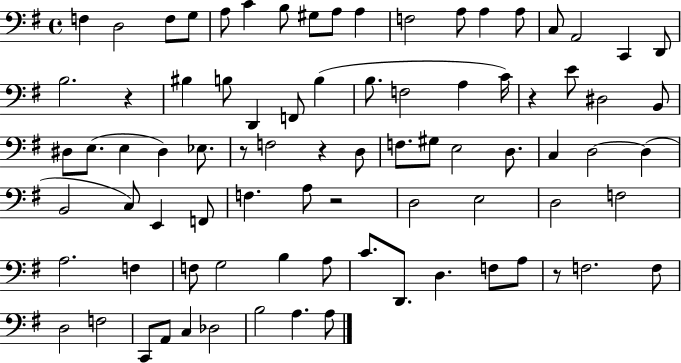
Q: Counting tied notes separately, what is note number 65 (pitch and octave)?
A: F3